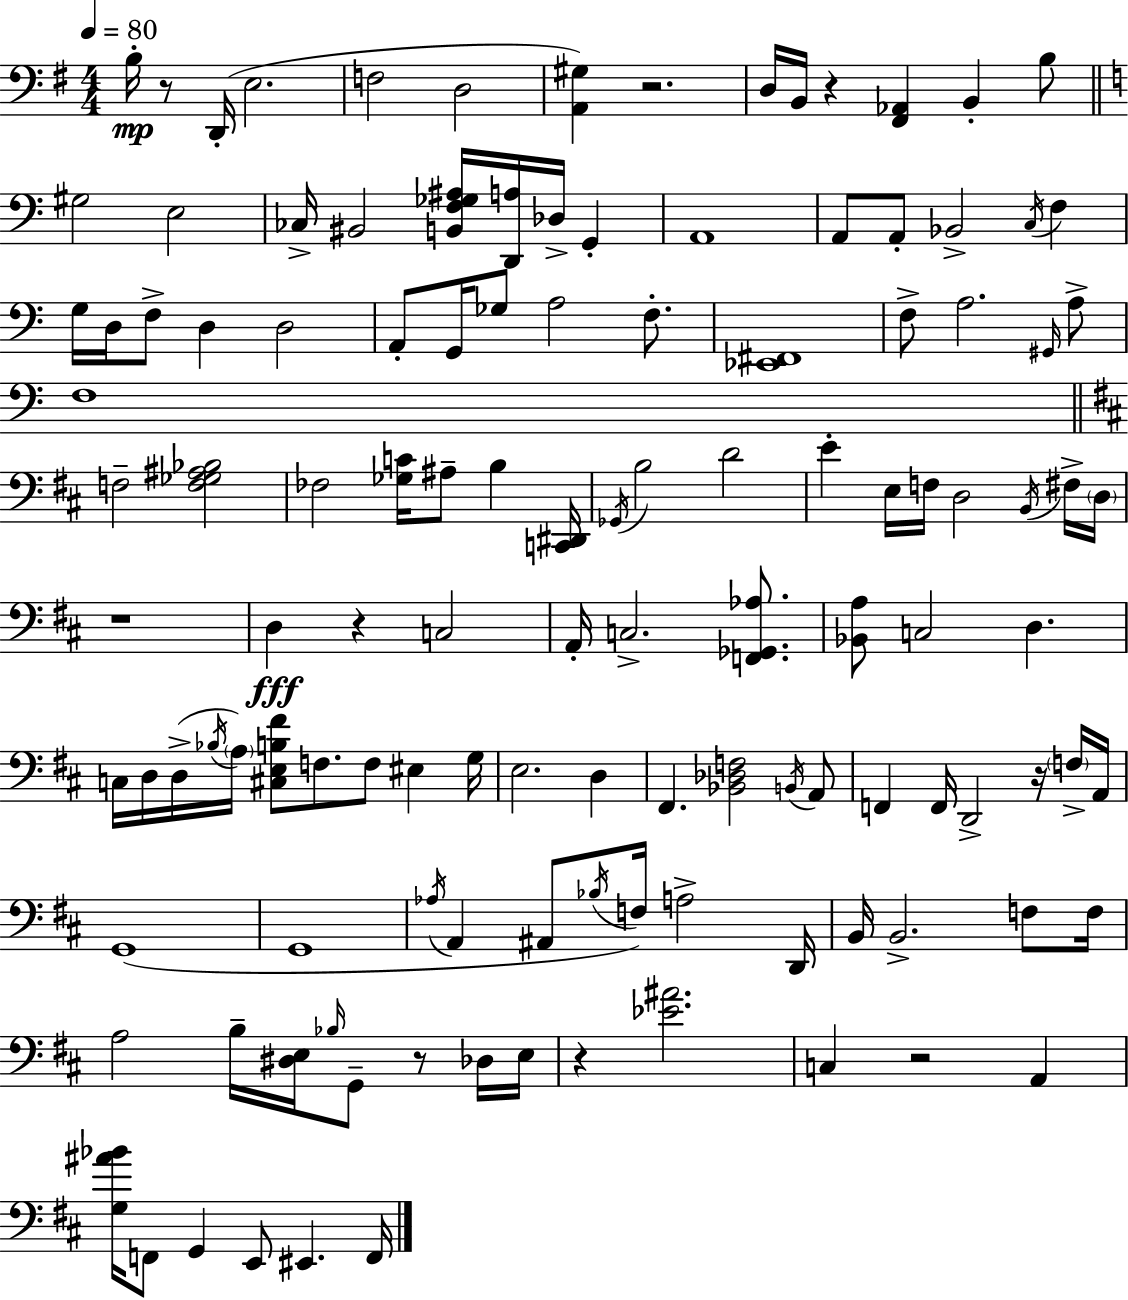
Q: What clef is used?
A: bass